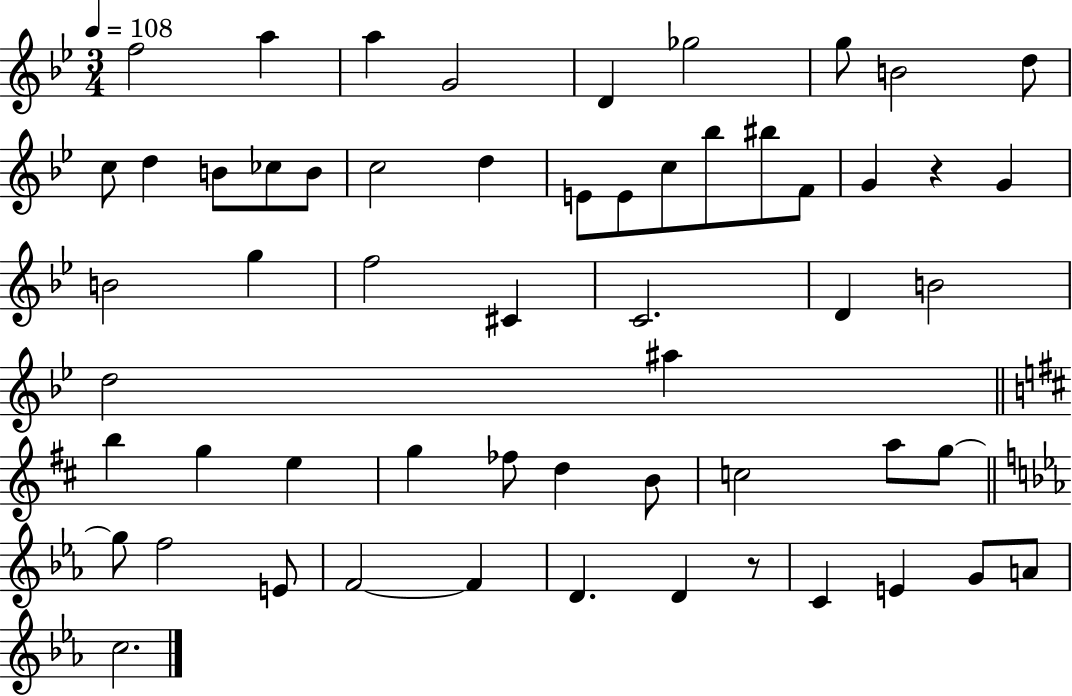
{
  \clef treble
  \numericTimeSignature
  \time 3/4
  \key bes \major
  \tempo 4 = 108
  f''2 a''4 | a''4 g'2 | d'4 ges''2 | g''8 b'2 d''8 | \break c''8 d''4 b'8 ces''8 b'8 | c''2 d''4 | e'8 e'8 c''8 bes''8 bis''8 f'8 | g'4 r4 g'4 | \break b'2 g''4 | f''2 cis'4 | c'2. | d'4 b'2 | \break d''2 ais''4 | \bar "||" \break \key d \major b''4 g''4 e''4 | g''4 fes''8 d''4 b'8 | c''2 a''8 g''8~ | \bar "||" \break \key c \minor g''8 f''2 e'8 | f'2~ f'4 | d'4. d'4 r8 | c'4 e'4 g'8 a'8 | \break c''2. | \bar "|."
}